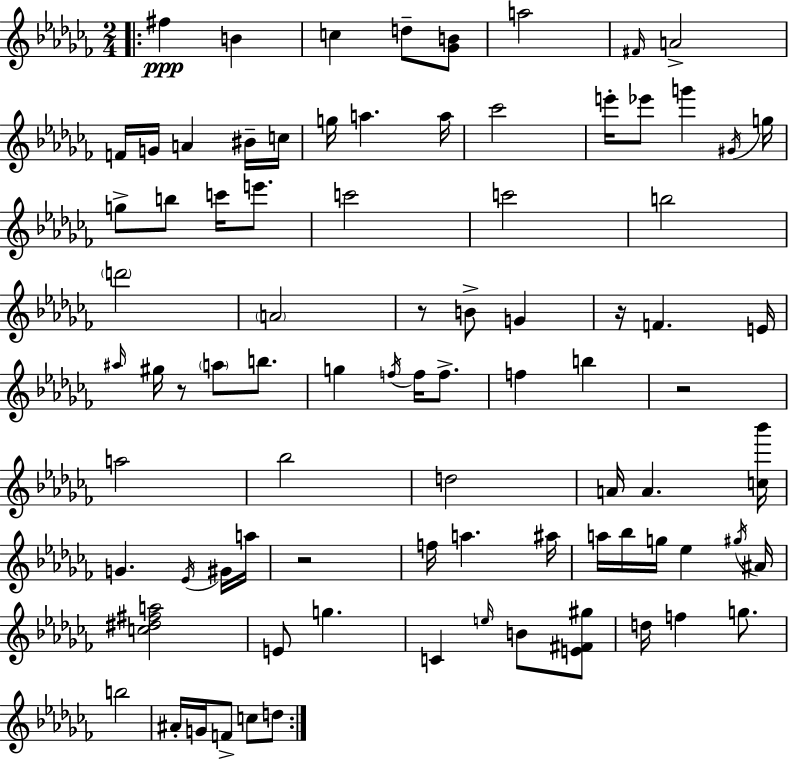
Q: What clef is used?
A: treble